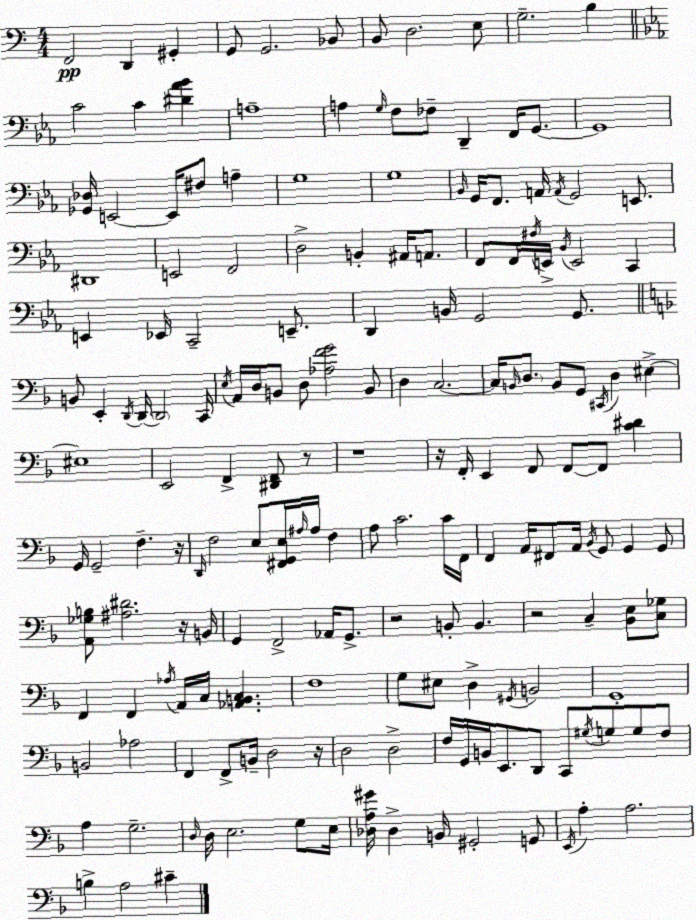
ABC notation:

X:1
T:
M:4/4
L:1/8
K:C clef=bass
!pp!F,,4 D,,2 .^G,,2 | G,, G,,6 _B,, | B,, D,6 E, | !tenuto!G,6 B,2 ||
K:Cm clef=bass
C4 C2 [^DAB]2 | !tenuto!=A,8 | =A,2 {G,/2} F, !tenuto!_F, !tenuto!D,,2 =F,,/2 G,,3/2- | G,,8 |
[_G,,_D,]/2 =E,,4- =E,,/2 ^F, !tenuto!=A,2 | G,8 | G,8 | {B,,/2} G,,/2 F,,3/2 =A,,/2 {/=A,,/2} G,,4 =E,,3/2 |
^D,,8 | =E,,4 F,,4 | !accent!D,4 .=B,,2 ^A,,/2 =A,,3/2 | F,, F,,/2 {/^F,/2} !accent!=E,,/2 {/B,,/2} =E,,4 C,,2 |
=E,,2 _E,,/2 !tenuto!C,,4 !tenuto!=E,,3/2 | D,,2 =B,,/2 G,,4 G,,3/2 ||
K:Dm clef=bass
=B,, .E,,2 {/D,,/2} D,,/2- D,,4 C,,/2 | {/E,/2} A,,/2 D,/2 =B,, D, [_A,FG]4 =B,, | D,2 C,6- | C,/2 {=B,,/2} D,3/2 =B,, G,, {/^C,,/2} D,2 !accent!^E,2- |
^E,8 | E,,4 !accent!F,,2 [^D,,F,,] z | z8 | z/2 .F,,/2 E,,2 F,, F,,- F,, [C^D]2 |
G,,/2 !tenuto!G,,4 !tenuto!F,3 z/2 | {D,,/2} F,4 E, [^F,,G,,E,]/2 {^A,/2} ^A,/2 =F,2 | A, C6 C/2 F,,/2 | F,,2 A,,/2 ^F,, A,,/2 {/B,,/2} G,, G,,2 G,, |
[A,,_G,=B,] [^A,^D]6 z/2 =B,,/2 | G,,2 !accent!F,,4 _A,,/2 !accent!G,,3/2 | z4 .=B,, =B,,3 | z4 !tenuto!C,2 [B,,E,] [C,_G,] |
F,,2 F,,2 {/_A,/2} =A,,/2 C,/2 [_A,,=B,,C,]3 | F,8 | G, ^E, !accent!D,2 {/^G,,/2} =B,,4 | .G,,8 |
=B,,4 _A,4 | F,,2 !accent!F,, !tenuto!=B,,/2 D,4 z/2 | D,4 !accent!D,4 | F,/2 G,,/2 =B,,/2 E,,3/2 D,, C,, {/^G,/2} =G, =G, F, |
A,2 !tenuto!G,6 | {D,/2} D,/2 E,6 G, E,/2 | [_D,A,^G]/2 !accent!_D,2 =B,,/2 .^G,,4 =G,, | {/E,,/2} .A,2 A,6 |
!accent!=B,2 A,4 !tenuto!^C2 |]